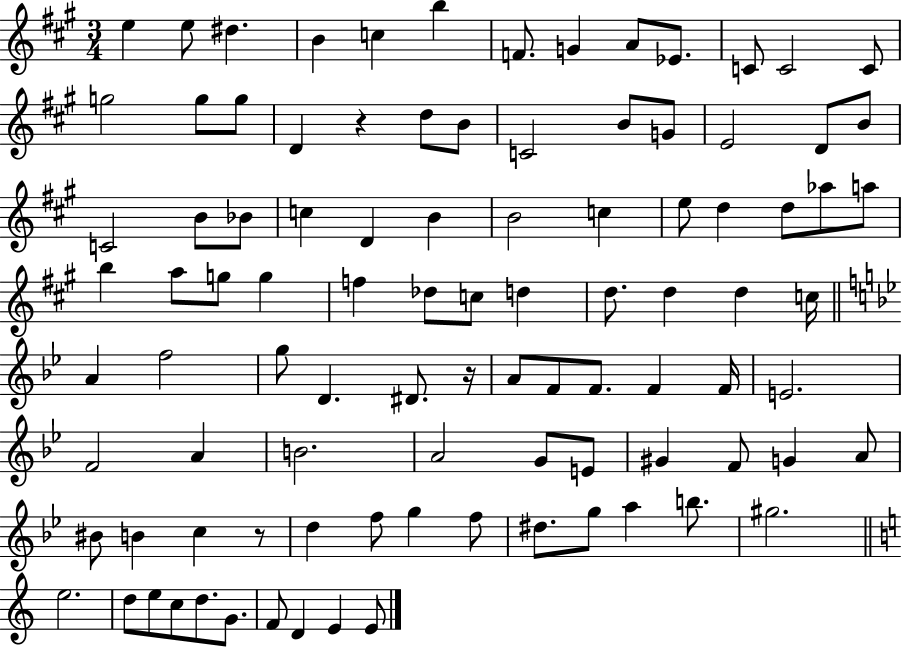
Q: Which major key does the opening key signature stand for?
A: A major